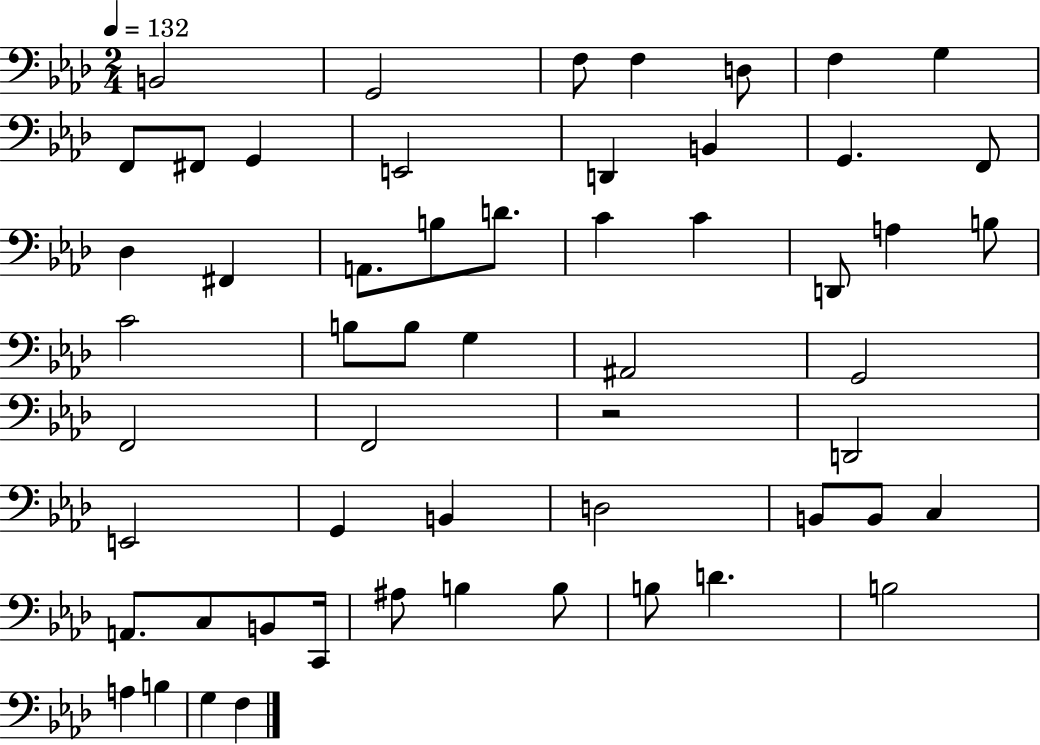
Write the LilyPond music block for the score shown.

{
  \clef bass
  \numericTimeSignature
  \time 2/4
  \key aes \major
  \tempo 4 = 132
  b,2 | g,2 | f8 f4 d8 | f4 g4 | \break f,8 fis,8 g,4 | e,2 | d,4 b,4 | g,4. f,8 | \break des4 fis,4 | a,8. b8 d'8. | c'4 c'4 | d,8 a4 b8 | \break c'2 | b8 b8 g4 | ais,2 | g,2 | \break f,2 | f,2 | r2 | d,2 | \break e,2 | g,4 b,4 | d2 | b,8 b,8 c4 | \break a,8. c8 b,8 c,16 | ais8 b4 b8 | b8 d'4. | b2 | \break a4 b4 | g4 f4 | \bar "|."
}